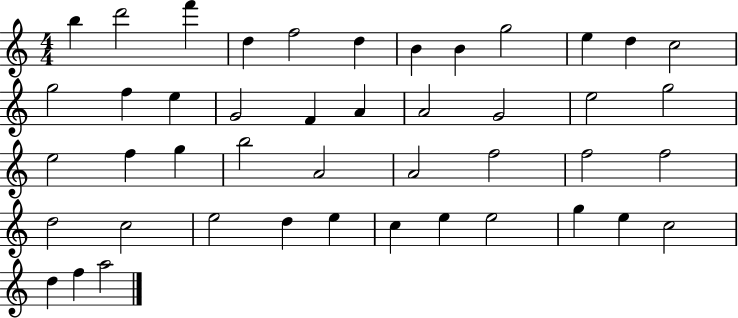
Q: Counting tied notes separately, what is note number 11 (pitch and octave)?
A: D5